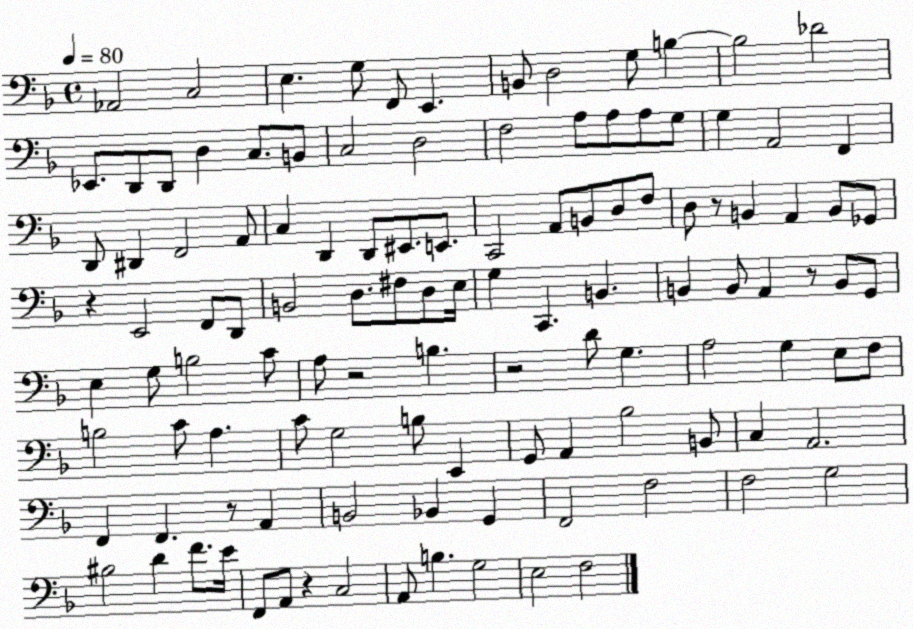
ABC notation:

X:1
T:
M:C
L:1/8
Q:1/4=80
K:F clef=bass
_A,,4 C,4 | E,3 G, F,, E,,3 | =B,, D,4 G, =B,2- | =B,4 _D4 |
_E,,3/2 D,, D,, D,2 C,3/2 =B,, | C,4 D,4 | F,4 A, A, A, G, | G,2 A,,4 F,,2 |
D,, ^D,,2 F,,4 A,, | C,2 D,,2 D,, ^E,,3/2 =E,,3/2 | C,,4 A,, =B,, D, F, | D, z =B,,2 A,,2 =B,, _G,, |
z2 E,,4 F,, D,, | =B,,4 D,3/2 ^F, D, E,/2 | G,2 C,,3 =B,,3 | =B,,2 =B,, A,,2 z =B,, G,, |
E,2 G, =B,4 C | A, z4 =B,3 | z4 D G,3 | A,4 G,2 E, F, |
=B,4 C A,3 | C G,4 =B, E,,2 | G,, A,,2 B,4 =B,, | C,2 A,,6 |
F,,2 F,,3 z A,,2 | =B,,4 _B,,2 G,,2 | F,,4 F,4 | F,4 G,4 |
^B,4 D2 F3/2 E/2 | F,, A,, z2 C,4 | A,, =B,3 G,4 | E,4 F,4 |]